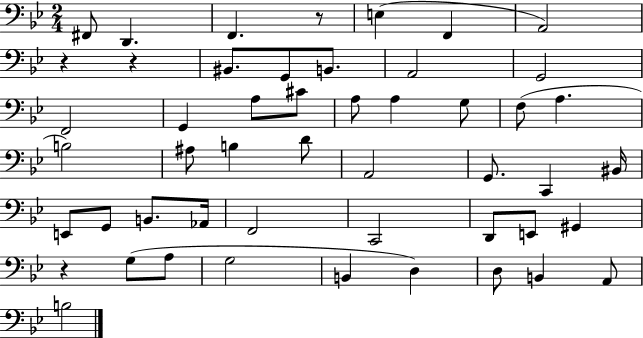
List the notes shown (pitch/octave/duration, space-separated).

F#2/e D2/q. F2/q. R/e E3/q F2/q A2/h R/q R/q B#2/e. G2/e B2/e. A2/h G2/h F2/h G2/q A3/e C#4/e A3/e A3/q G3/e F3/e A3/q. B3/h A#3/e B3/q D4/e A2/h G2/e. C2/q B#2/s E2/e G2/e B2/e. Ab2/s F2/h C2/h D2/e E2/e G#2/q R/q G3/e A3/e G3/h B2/q D3/q D3/e B2/q A2/e B3/h